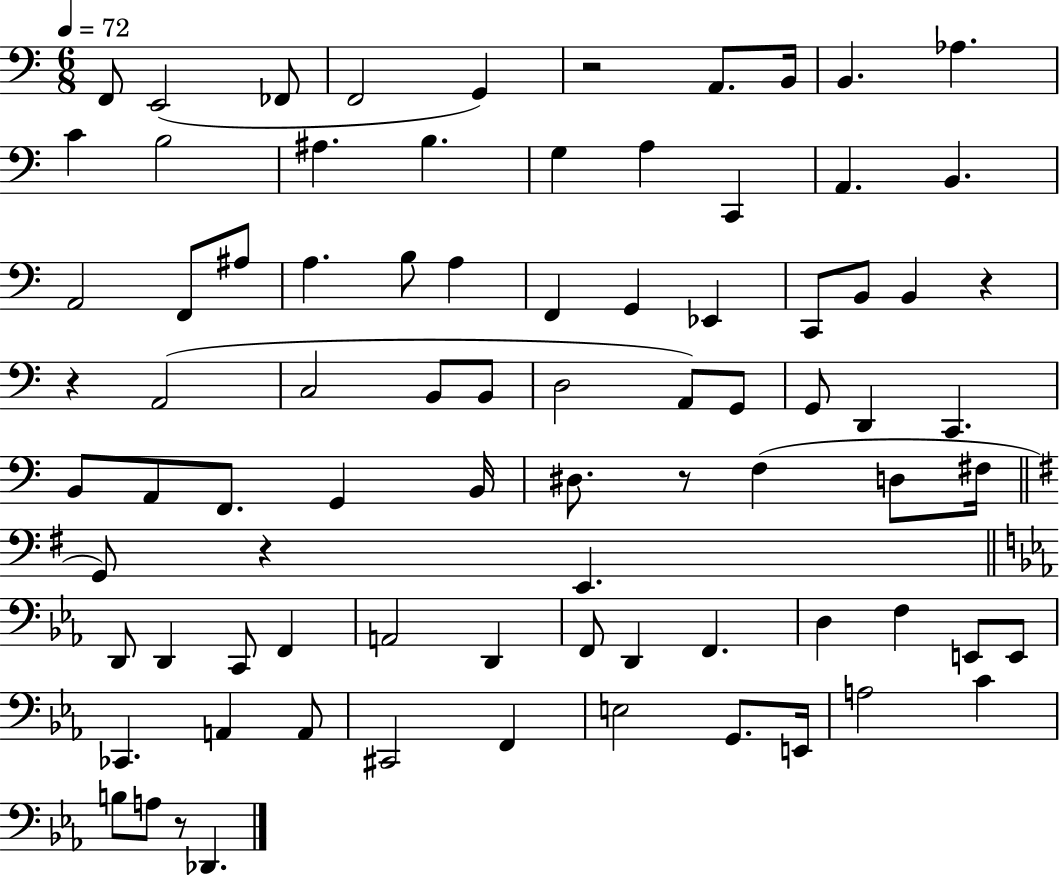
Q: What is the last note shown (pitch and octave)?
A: Db2